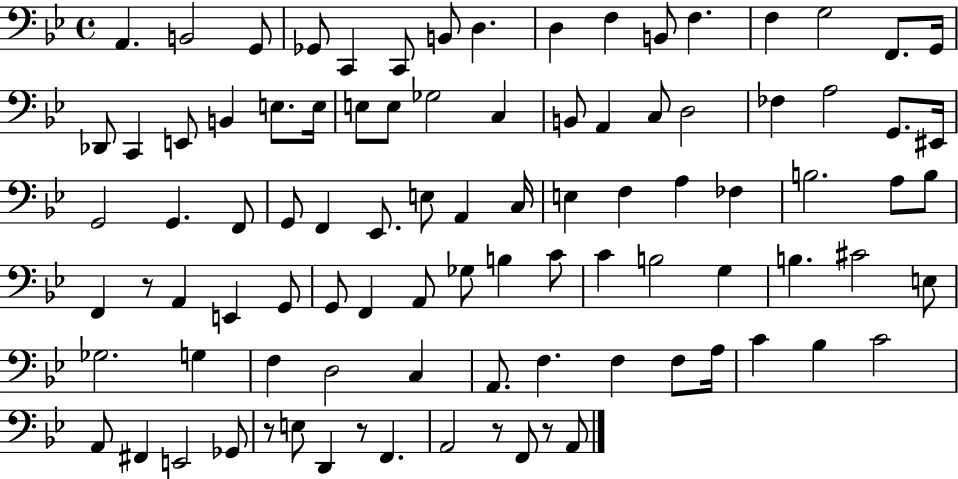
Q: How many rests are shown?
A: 5